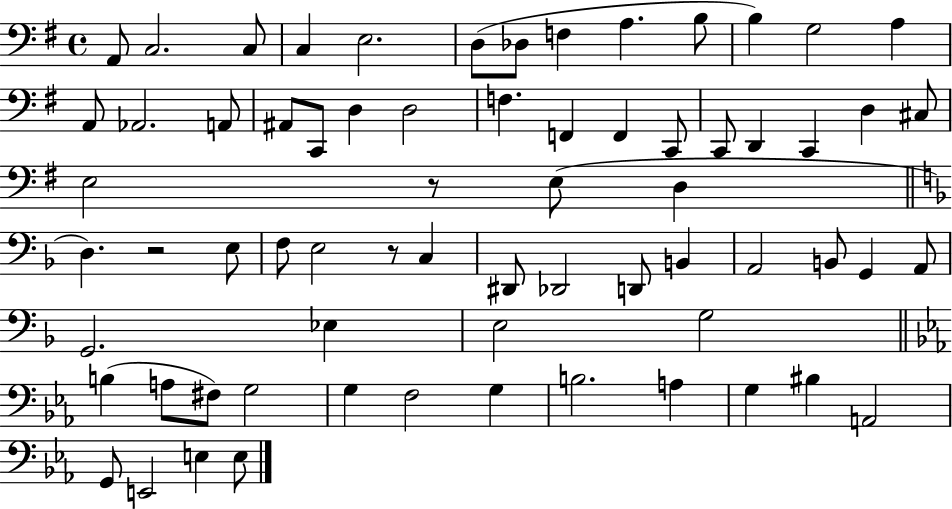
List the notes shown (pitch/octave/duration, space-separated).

A2/e C3/h. C3/e C3/q E3/h. D3/e Db3/e F3/q A3/q. B3/e B3/q G3/h A3/q A2/e Ab2/h. A2/e A#2/e C2/e D3/q D3/h F3/q. F2/q F2/q C2/e C2/e D2/q C2/q D3/q C#3/e E3/h R/e E3/e D3/q D3/q. R/h E3/e F3/e E3/h R/e C3/q D#2/e Db2/h D2/e B2/q A2/h B2/e G2/q A2/e G2/h. Eb3/q E3/h G3/h B3/q A3/e F#3/e G3/h G3/q F3/h G3/q B3/h. A3/q G3/q B#3/q A2/h G2/e E2/h E3/q E3/e